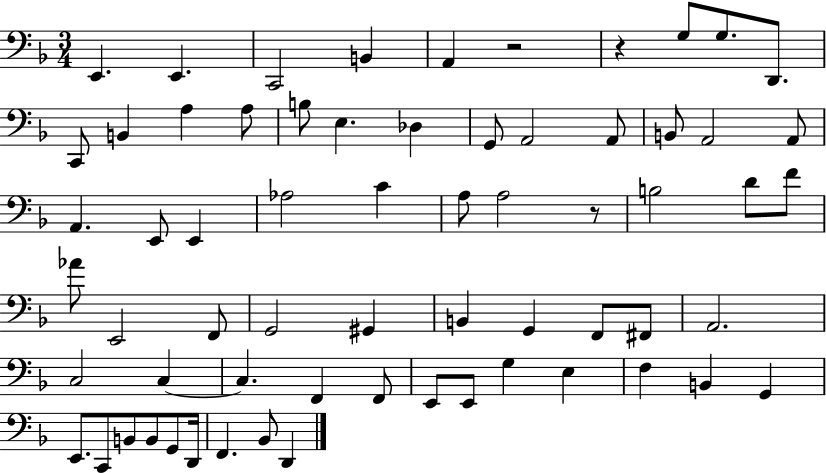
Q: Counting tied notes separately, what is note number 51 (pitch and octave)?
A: F3